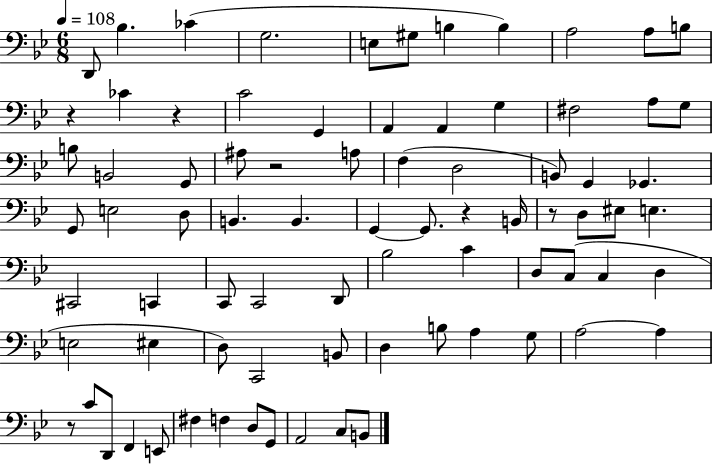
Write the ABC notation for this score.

X:1
T:
M:6/8
L:1/8
Q:1/4=108
K:Bb clef=bass
D,, B,3 (_C2 | G,6 | =E, ^G, =B,2 =B,2) | A,4 A, =B, |
z2 _C2 z2 | C4 G,,2 | A,,2 A,,2 G,2 | ^F,4 A, G, |
=B, =B,,4 G,, | ^A, z4 =A, | (F,2 D,4 | =B,,) G,,2 _G,,3 |
G,, =E,4 D, | =B,,3 =B,,3 | G,,2- G,,3/2 z2 =B,,/2 | z D, ^E, =E,3 |
^C,,4 =C,,2 | C,, C,,4 D,, | B,4 C2 | D, (C, C,2 D,2 |
=E,4 ^E,2 | D,) C,,4 =B,, | D,2 =B, A,2 G, | A,4- A,2 |
z C D,, F,,2 =E,, | ^F,2 =F,2 D, G,, | A,,4 C, =B,, |]